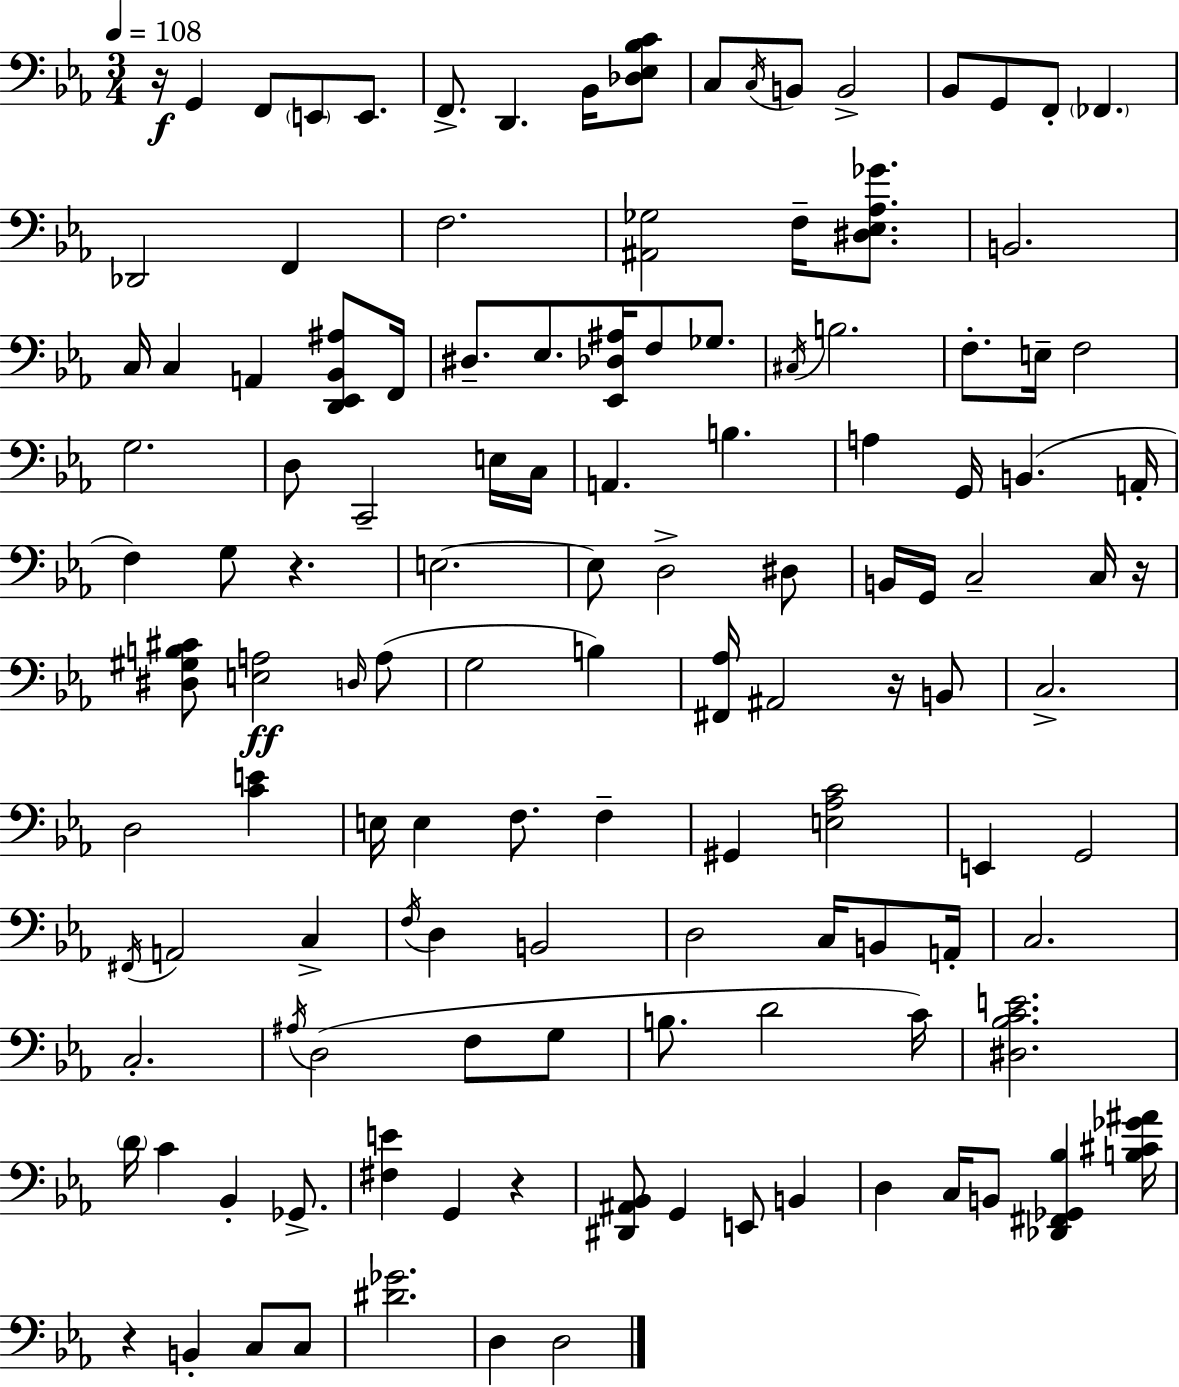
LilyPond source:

{
  \clef bass
  \numericTimeSignature
  \time 3/4
  \key ees \major
  \tempo 4 = 108
  r16\f g,4 f,8 \parenthesize e,8 e,8. | f,8.-> d,4. bes,16 <des ees bes c'>8 | c8 \acciaccatura { c16 } b,8 b,2-> | bes,8 g,8 f,8-. \parenthesize fes,4. | \break des,2 f,4 | f2. | <ais, ges>2 f16-- <dis ees aes ges'>8. | b,2. | \break c16 c4 a,4 <d, ees, bes, ais>8 f,16 | dis8.-- ees8. <ees, des ais>16 f8 ges8. | \acciaccatura { cis16 } b2. | f8.-. e16-- f2 | \break g2. | d8 c,2-- e16 c16 | a,4. b4. | a4 g,16 b,4.( a,16-. | \break f4) g8 r4. | e2.~ | e8 d2-> dis8 | b,16 g,16 c2-- c16 r16 | \break <dis gis b cis'>8 <e a>2\ff \grace { d16 }( a8 | g2 b4) | <fis, aes>16 ais,2 r16 b,8 | c2.-> | \break d2 <c' e'>4 | e16 e4 f8. f4-- | gis,4 <e aes c'>2 | e,4 g,2 | \break \acciaccatura { fis,16 } a,2 c4-> | \acciaccatura { f16 } d4 b,2 | d2 c16 b,8 a,16-. | c2. | \break c2.-. | \acciaccatura { ais16 } d2( f8 g8 | b8. d'2 c'16) | <dis bes c' e'>2. | \break \parenthesize d'16 c'4 bes,4-. ges,8.-> | <fis e'>4 g,4 r4 | <dis, ais, bes,>8 g,4 e,8 b,4 | d4 c16 b,8 <des, fis, ges, bes>4 <b cis' ges' ais'>16 | \break r4 b,4-. c8 c8 | <dis' ges'>2. | d4 d2 | \bar "|."
}